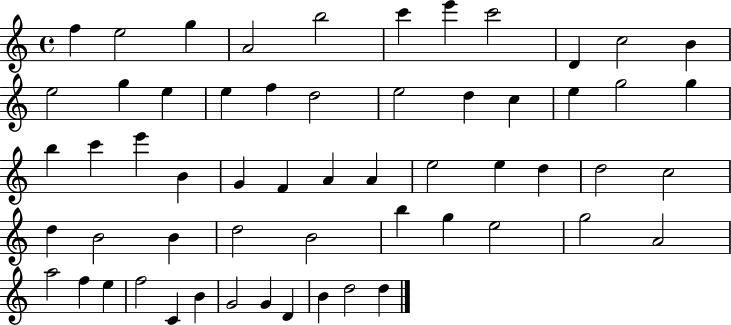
{
  \clef treble
  \time 4/4
  \defaultTimeSignature
  \key c \major
  f''4 e''2 g''4 | a'2 b''2 | c'''4 e'''4 c'''2 | d'4 c''2 b'4 | \break e''2 g''4 e''4 | e''4 f''4 d''2 | e''2 d''4 c''4 | e''4 g''2 g''4 | \break b''4 c'''4 e'''4 b'4 | g'4 f'4 a'4 a'4 | e''2 e''4 d''4 | d''2 c''2 | \break d''4 b'2 b'4 | d''2 b'2 | b''4 g''4 e''2 | g''2 a'2 | \break a''2 f''4 e''4 | f''2 c'4 b'4 | g'2 g'4 d'4 | b'4 d''2 d''4 | \break \bar "|."
}